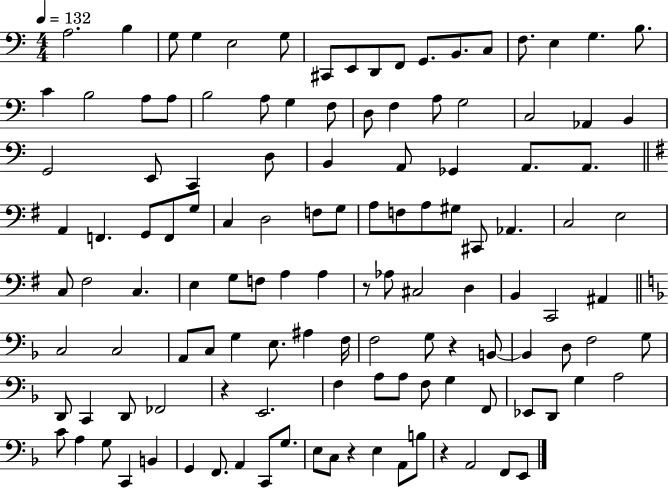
X:1
T:
M:4/4
L:1/8
Q:1/4=132
K:C clef=bass
A,6 B,2 | G, G,2 E,4 G, | ^C,, E,, D,, F,, G,,3/2 B,,3/2 =C, | F,3/2 E,2 G,3 B,3/2 |
C2 B,4 A, A, | B,4 A, G,2 F, | D, F,2 A, G,4 | C,4 _A,,2 B,,2 |
G,,4 E,, C,,2 D, | B,,2 A,, _G,,2 A,,3/2 A,,3/2 ||
K:G clef=bass
A,,2 =F,,3 G,, =F,, G, | C,2 D,4 =F, G, | A, =F, A, ^G, ^C,, _A,,3 | C,4 E,4 |
C, F,4 C,3 | E,2 G, =F, A,2 A,2 | z _A, ^C,4 D,2 | B,,2 C,,4 ^A,,2 ||
K:F clef=bass
C,4 C,4 | A,, C, G,2 E,3/2 ^A,2 F,/2 | F,4 G, z2 =B,,- | =B,,2 D, F,4 G, |
D,, C,,2 D,, _F,,4 | z2 E,,6 | F,2 A, A, F, G,2 F,, | _E,, D,, G,2 A,4 |
C A,2 G, C,,2 =B,,2 | G,,2 F,,3/2 A,,2 C,, G,3/2 | E, C, z2 E,2 A,, =B, | z2 A,,4 F,, E,, |]